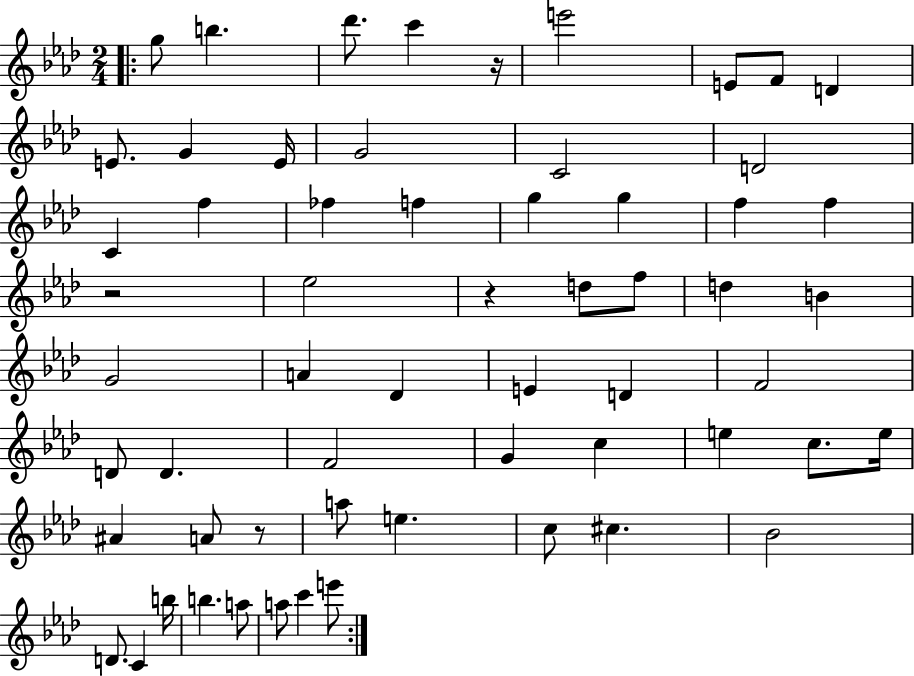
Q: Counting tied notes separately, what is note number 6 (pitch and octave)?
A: E4